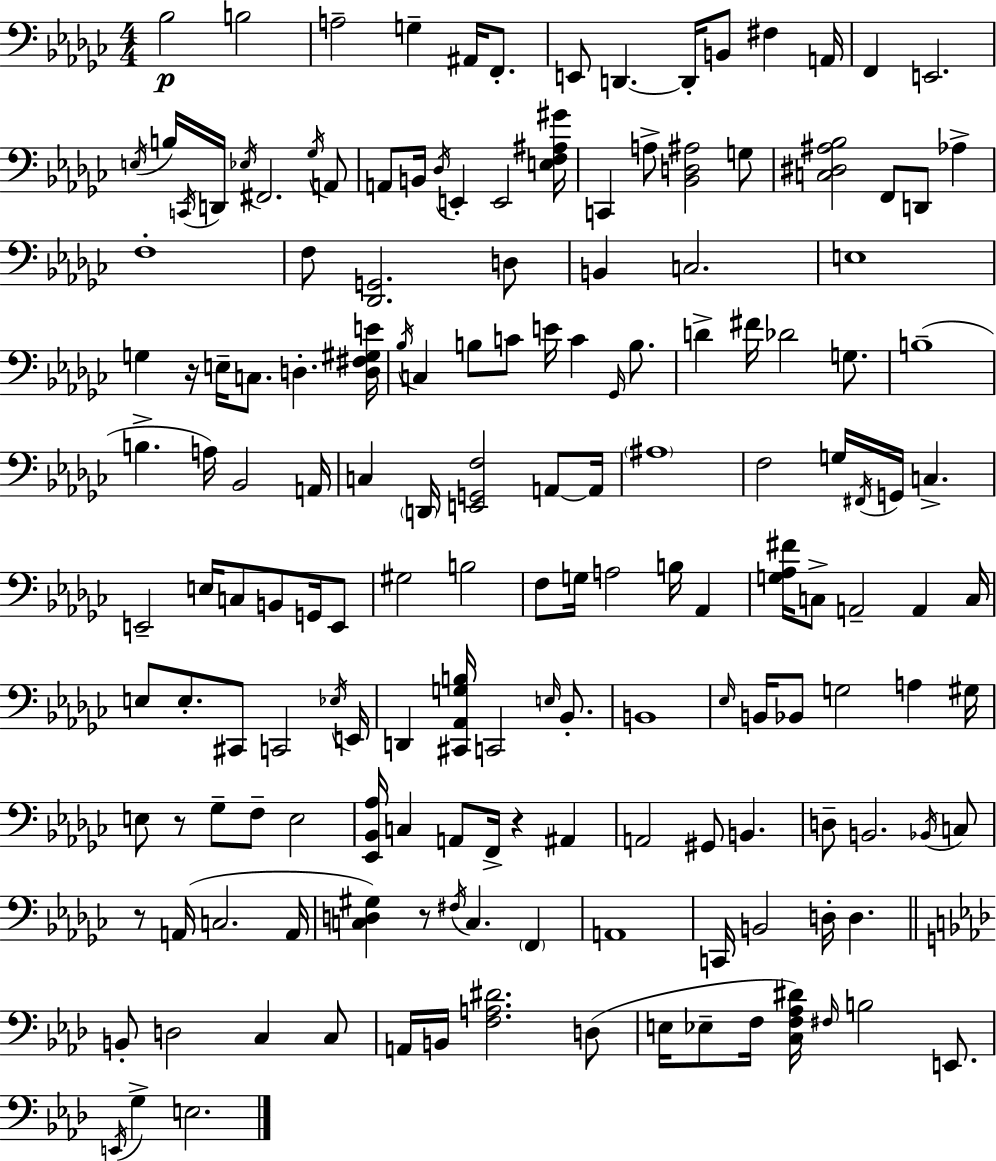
{
  \clef bass
  \numericTimeSignature
  \time 4/4
  \key ees \minor
  bes2\p b2 | a2-- g4-- ais,16 f,8.-. | e,8 d,4.~ d,16-. b,8 fis4 a,16 | f,4 e,2. | \break \acciaccatura { e16 } b16 \acciaccatura { c,16 } d,16 \acciaccatura { ees16 } fis,2. \acciaccatura { ges16 } a,8 | a,8 b,16 \acciaccatura { des16 } e,4-. e,2 <e f ais gis'>16 | c,4 a8-> <bes, d ais>2 g8 | <c dis ais bes>2 f,8 d,8 aes4-> | \break f1-. | f8 <des, g,>2. d8 | b,4 c2. | e1 | \break g4 r16 e16-- c8. d4.-. <d fis gis e'>16 | \acciaccatura { bes16 } c4 b8 c'8 e'16 c'4 \grace { ges,16 } b8. | d'4-> fis'16 des'2 g8. | b1--( | \break b4.-> a16) bes,2 a,16 | c4 \parenthesize d,16 <e, g, f>2 a,8~ a,16 | \parenthesize ais1 | f2 g16 \acciaccatura { fis,16 } g,16 c4.-> | \break e,2-- e16 c8 b,8 g,16 e,8 | gis2 b2 | f8 g16 a2 b16 aes,4 | <g aes fis'>16 c8-> a,2-- a,4 c16 | \break e8 e8.-. cis,8 c,2 \acciaccatura { ees16 } e,16 | d,4 <cis, aes, g b>16 c,2 \grace { e16 } bes,8.-. | b,1 | \grace { ees16 } b,16 bes,8 g2 a4 gis16 | \break e8 r8 ges8-- f8-- e2 | <ees, bes, aes>16 c4 a,8 f,16-> r4 ais,4 | a,2 gis,8 b,4. | d8-- b,2. \acciaccatura { bes,16 } c8 | \break r8 a,16( c2. a,16 | <c d gis>4) r8 \acciaccatura { fis16 } c4. \parenthesize f,4 | a,1 | c,16 b,2 d16-. d4. | \break \bar "||" \break \key aes \major b,8-. d2 c4 c8 | a,16 b,16 <f a dis'>2. d8( | e16 ees8-- f16 <c f aes dis'>16) \grace { fis16 } b2 e,8. | \acciaccatura { e,16 } g4-> e2. | \break \bar "|."
}